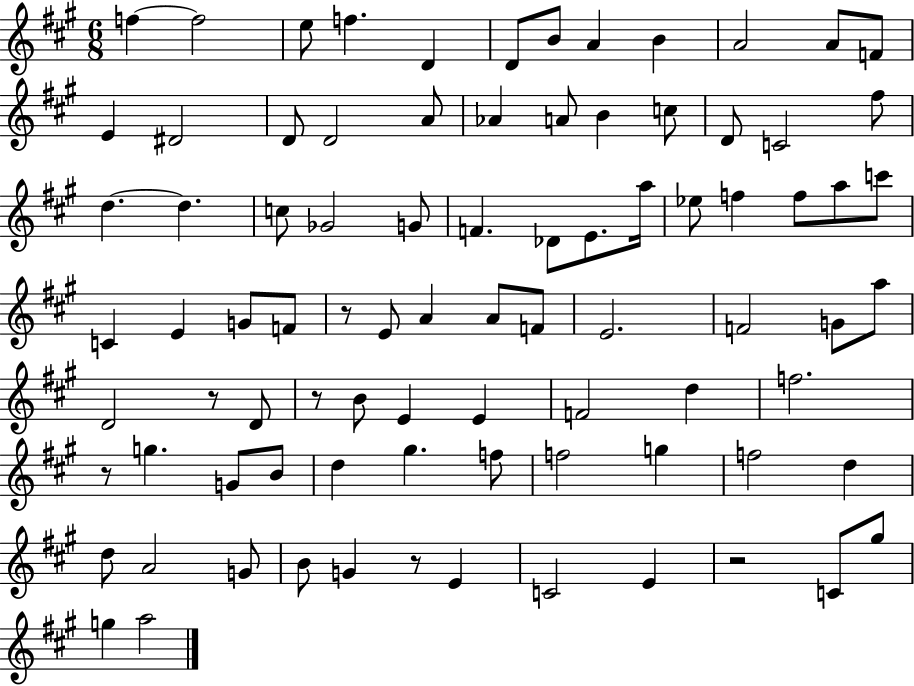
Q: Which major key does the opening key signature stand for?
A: A major